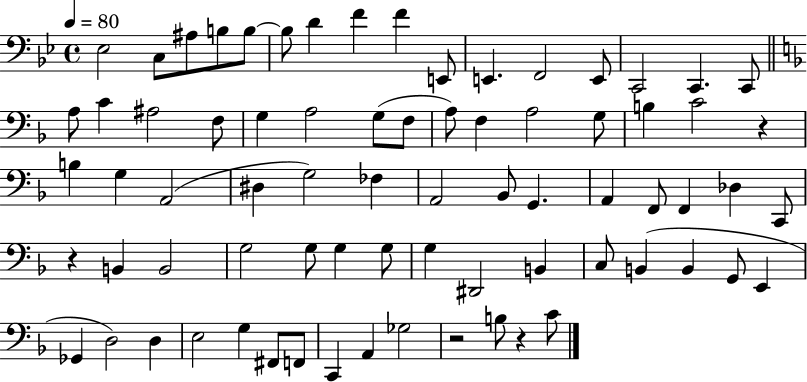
X:1
T:
M:C
L:1/8
Q:1/4=80
K:Bb clef=bass
E,4 C, ^A, =B, =B,- | =B, D2 F2 F2 =E,, | =E,,3 F,,4 =E,, | C,,4 C,,3 C,, ||
K:F clef=bass
A, C2 ^A,4 F, | G,2 A,4 (G, F, | A,) F,2 A,4 G, | =B,2 C4 z2 |
=B,2 G,2 (A,,4 | ^D,2 G,4) _F,2 | A,,4 B,, G,,3 | A,,2 F,, F,,2 _D,2 C,, |
z2 =B,,2 =B,,4 | G,4 G, G,2 G, | G,2 ^D,,4 =B,,2 | C, (=B,,2 =B,,2 G,, E,,2 |
_G,,2 D,4) D,2 | E,4 G,2 ^F,, =F,, | C,,2 A,,2 _G,4 | z4 =B, z2 C |]